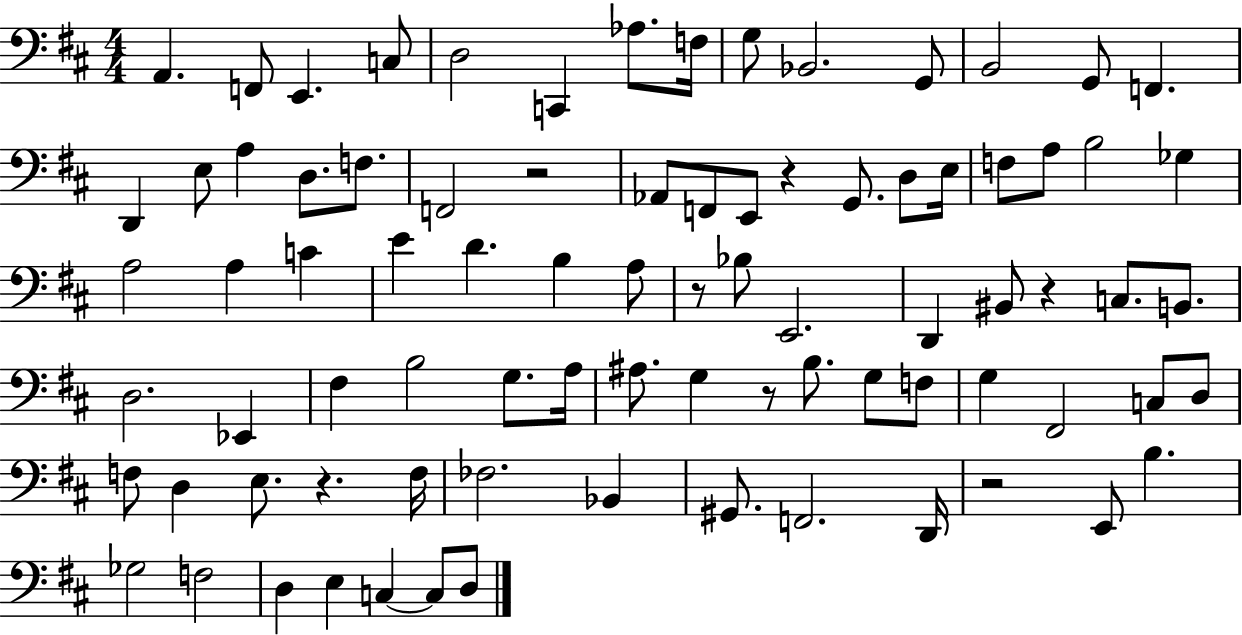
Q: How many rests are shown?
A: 7